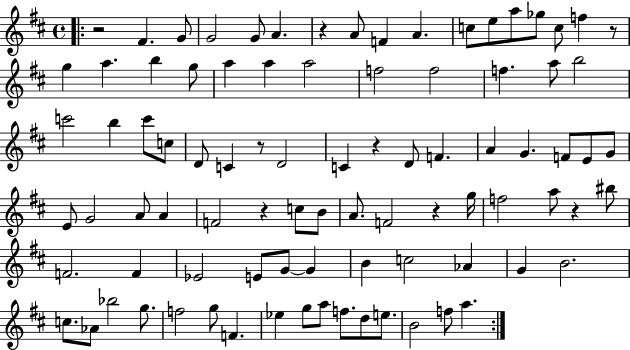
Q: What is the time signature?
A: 4/4